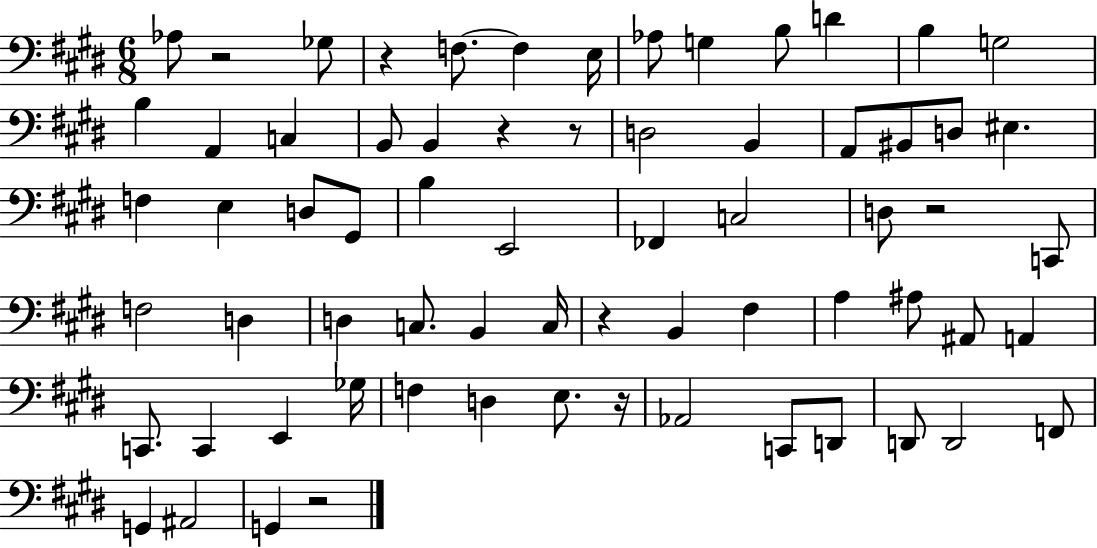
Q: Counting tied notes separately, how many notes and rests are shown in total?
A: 68